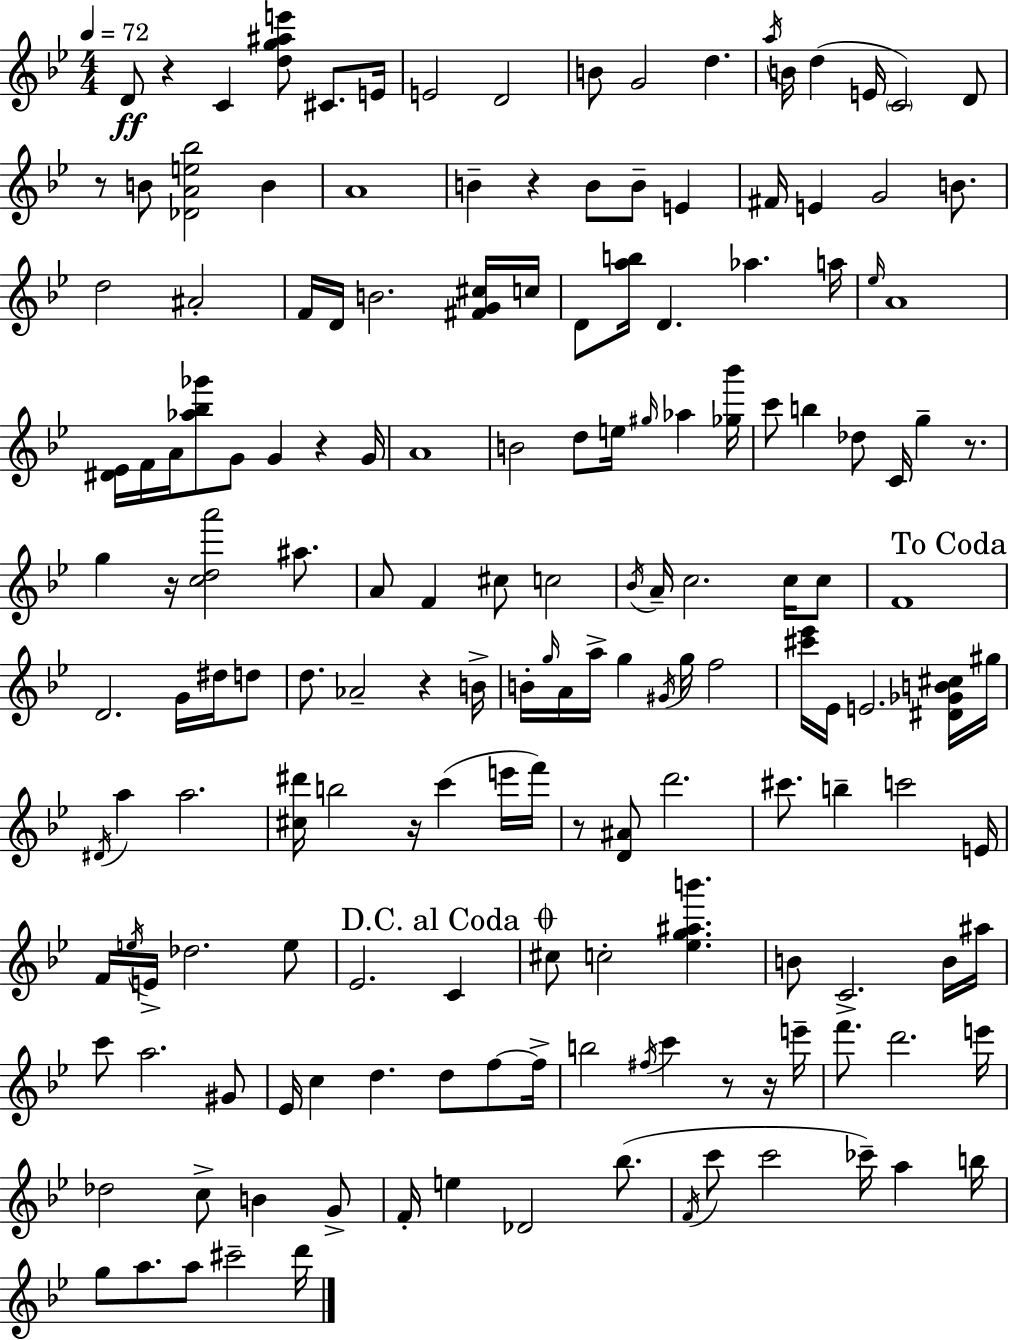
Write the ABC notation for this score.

X:1
T:
M:4/4
L:1/8
Q:1/4=72
K:Bb
!ff!D z2 C2 [dg^a=e'] ^C3/2 =E/2 | =E4 D4 | =B G4 d3 | {/a/2} =B/2 (d2 =E/2 C4) D |
z =B [_DA=e_b]4 =B2 | A8 | !tenuto!=B2 z2 =B !tenuto!=B =E2 | ^F/2 =E2 G4 =B3/2 |
d4 .^A4 | F/2 D/2 =B6 [^FG^c]/2 =c/2 | D [a=b]/2 D3 _a3 =a/2 | {e/2} A8 |
[^DE]/2 F/2 A/2 [_ab_g'] =G =G2 z2 =G/2 | A8 | =B4 d =e/2 {^g/2} _a2 [_g_b']/2 | c' =b2 _d C/2 !tenuto!g2 z3/2 |
g2 z/2 [cda']4 ^a3/2 | A F2 ^c =c4 | {/B/2} !tenuto!A/2 c6 c/2 c | F8 "^To Coda"|
D6 G/2 ^d/2 =d | d3/2 !tenuto!_A4 z2 !accent!=B/2 | .=B/2 {g/2} A/2 !accent!a/2 g2 {/^G/2} =g/2 f4 | [^c'e']/2 E/2 =E6 [^D_G=B^c]/2 ^g/2 |
{/^D/2} a2 a6 | [^c^d']/2 =b4 z/2 (=c'2 =e'/2 f'/2) | z [D^A] d'6 | ^c'3/2 !tenuto!=b2 =c'4 =E/2 |
F/2 {/=e/2} !accent!=E/2 _d6 =e | E6 C2 "^D.C. al Coda"| !coda!^c .=c4 [eg^a=b']3 | =B !accent!C6 =B/2 ^a/2 |
c' a6 ^G | E/2 c2 d3 d f- !accent!f/2 | =b4 {/^f/2} c'2 z z/2 !tenuto!=e'/2 | f'3/2 d'6 =e'/2 |
_d4 !accent!c =B2 !accent!G | .F/2 =e2 _D4 (b3/2 | {/F/2} c' c'4 !tenuto!_c'/2) a2 =b/2 | g a3/2 a !tenuto!^c'4 d'/2 |]